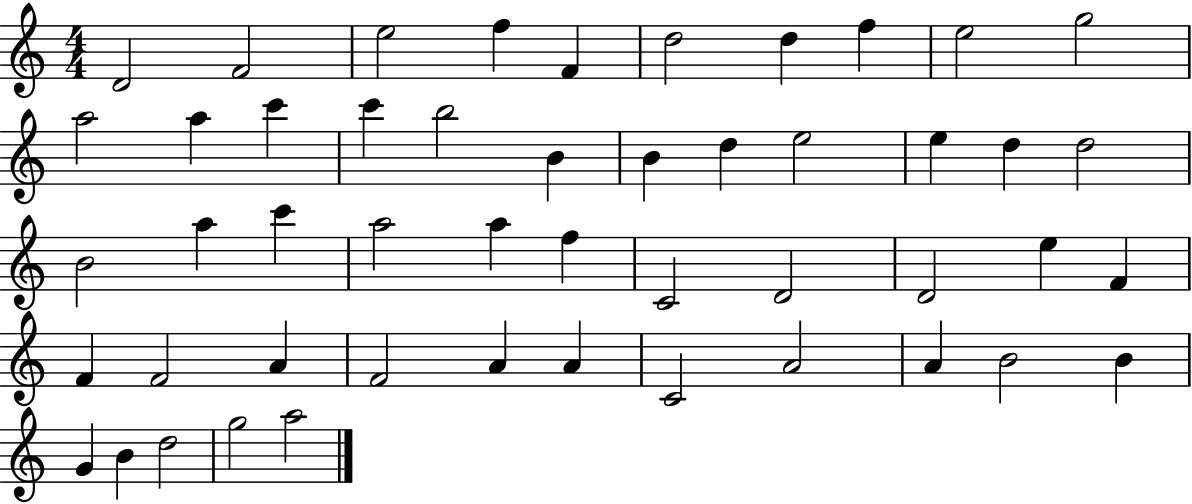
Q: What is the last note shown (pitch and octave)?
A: A5